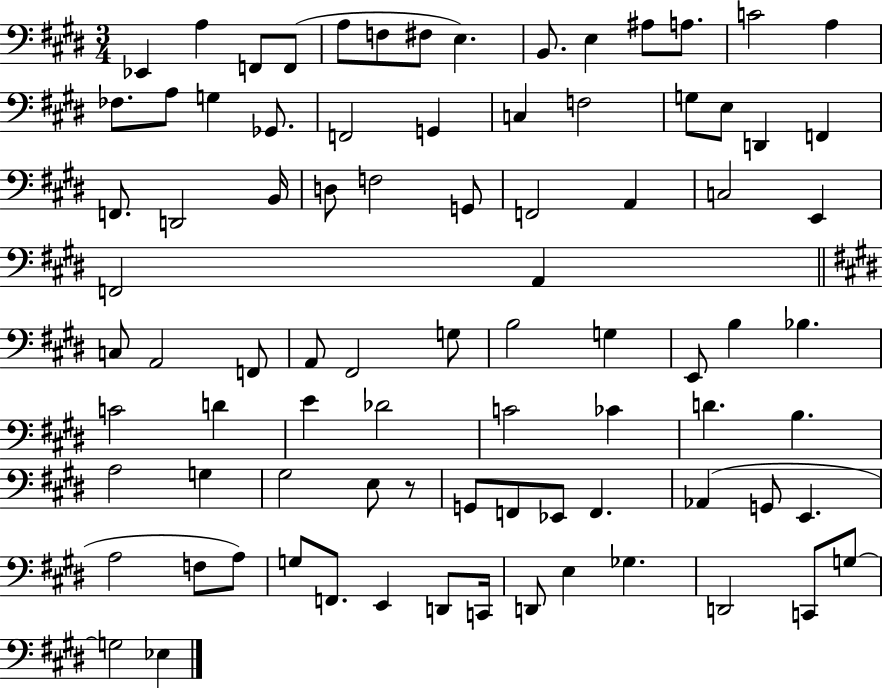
Eb2/q A3/q F2/e F2/e A3/e F3/e F#3/e E3/q. B2/e. E3/q A#3/e A3/e. C4/h A3/q Fb3/e. A3/e G3/q Gb2/e. F2/h G2/q C3/q F3/h G3/e E3/e D2/q F2/q F2/e. D2/h B2/s D3/e F3/h G2/e F2/h A2/q C3/h E2/q F2/h A2/q C3/e A2/h F2/e A2/e F#2/h G3/e B3/h G3/q E2/e B3/q Bb3/q. C4/h D4/q E4/q Db4/h C4/h Cb4/q D4/q. B3/q. A3/h G3/q G#3/h E3/e R/e G2/e F2/e Eb2/e F2/q. Ab2/q G2/e E2/q. A3/h F3/e A3/e G3/e F2/e. E2/q D2/e C2/s D2/e E3/q Gb3/q. D2/h C2/e G3/e G3/h Eb3/q